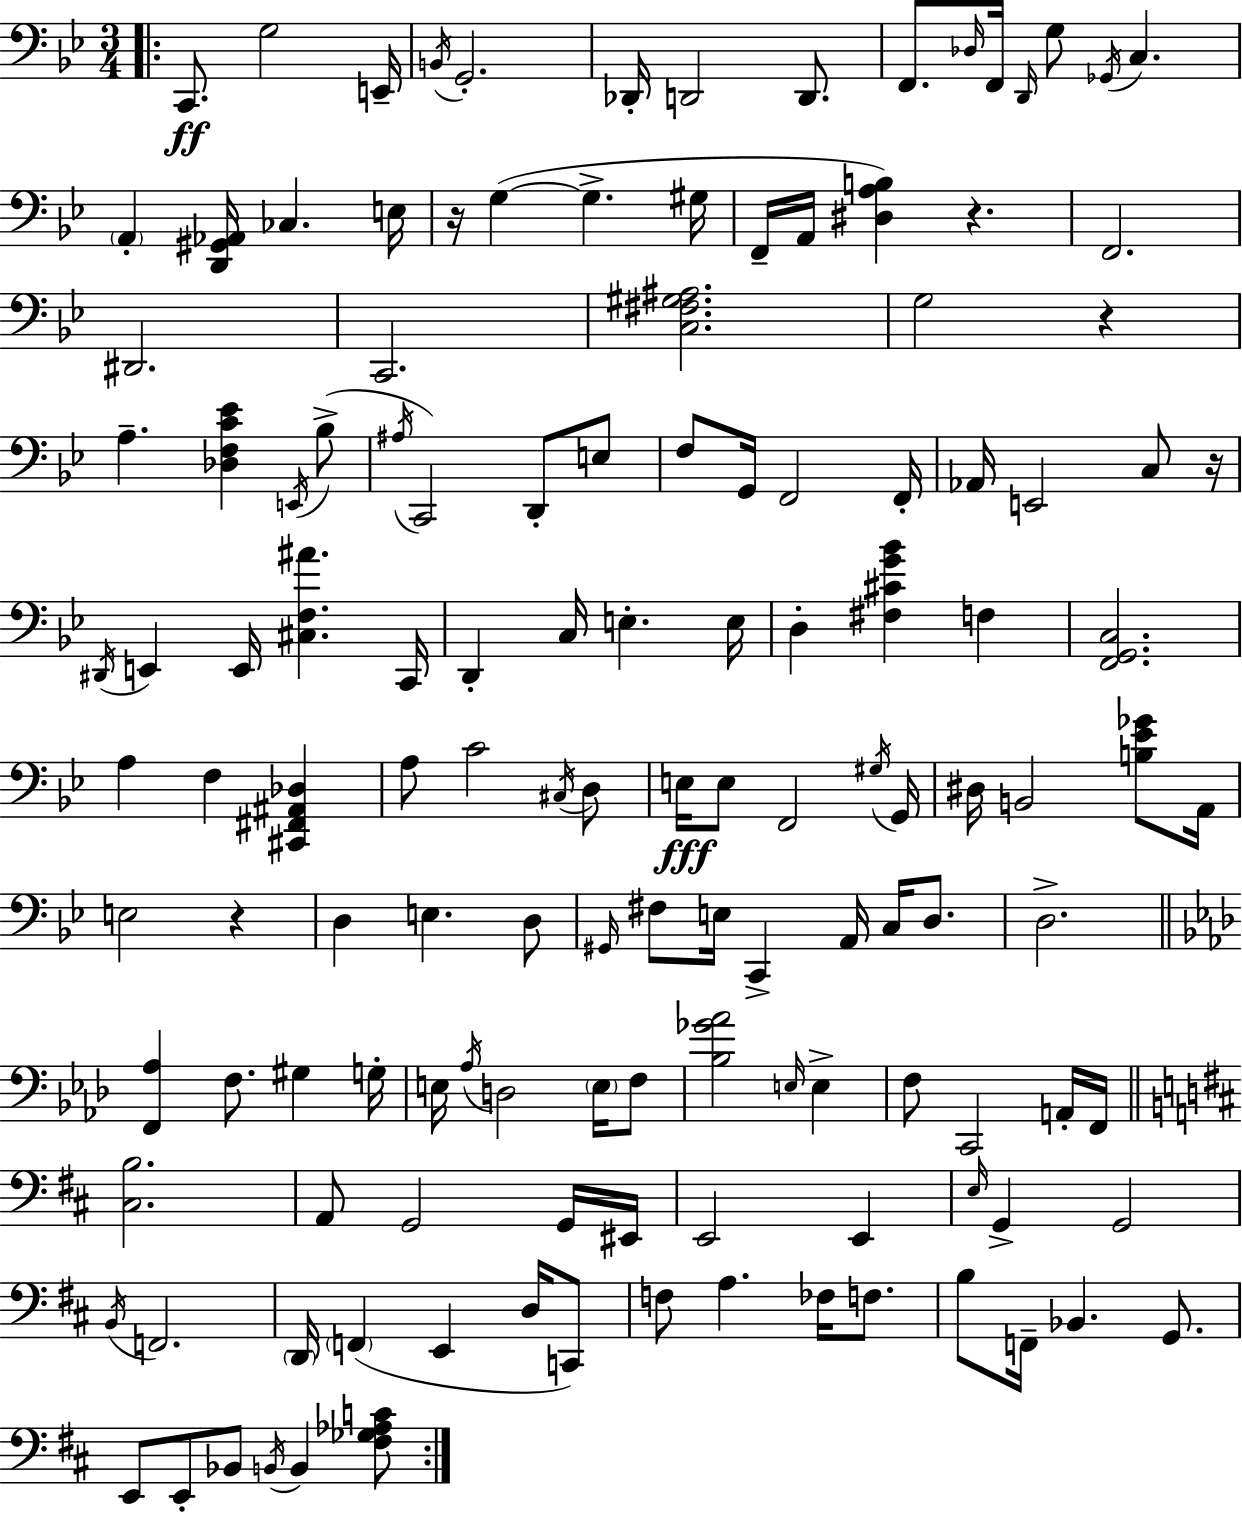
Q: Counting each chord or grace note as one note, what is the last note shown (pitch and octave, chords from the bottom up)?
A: [F#3,Gb3,Ab3,C4]